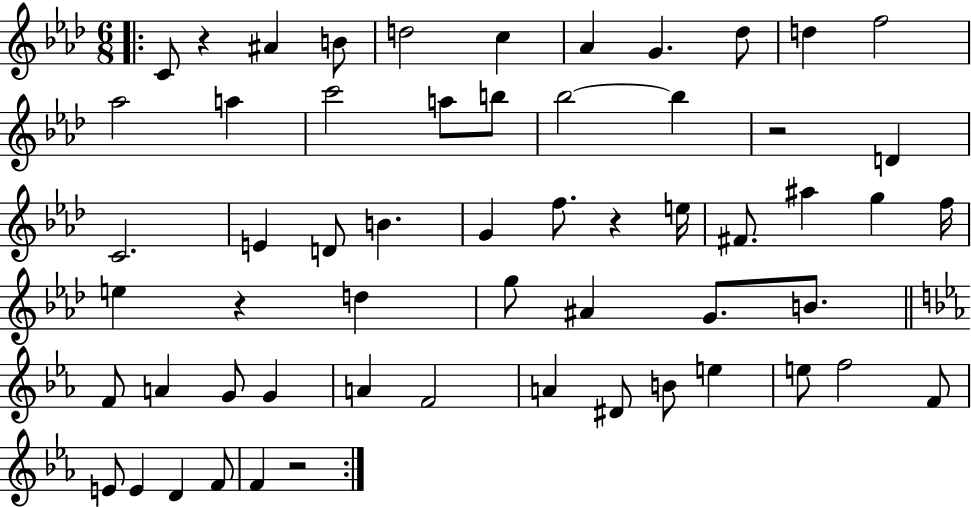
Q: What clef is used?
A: treble